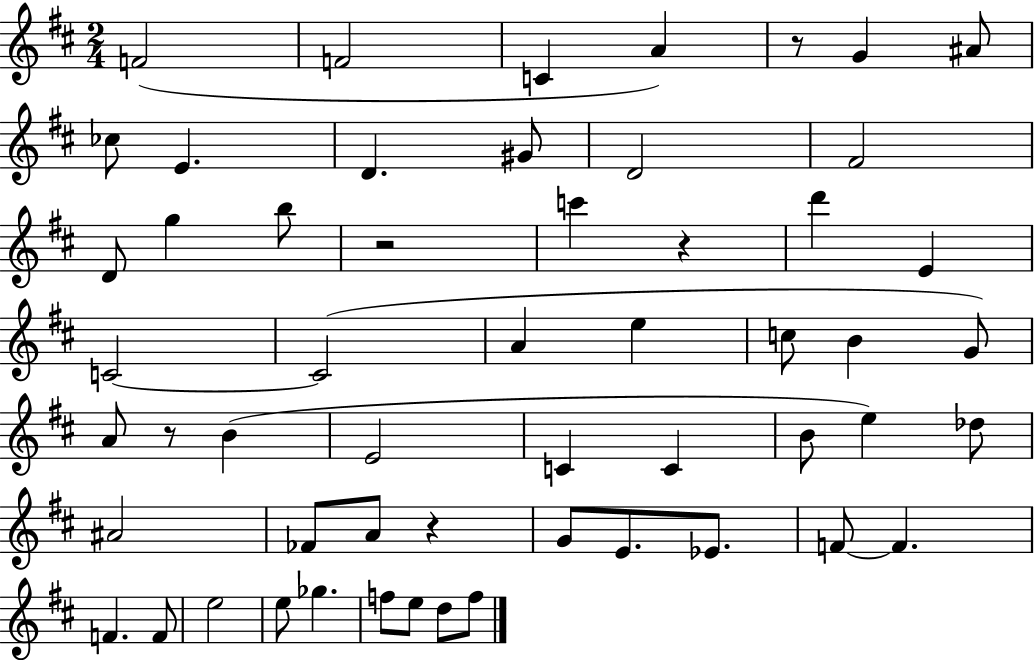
{
  \clef treble
  \numericTimeSignature
  \time 2/4
  \key d \major
  f'2( | f'2 | c'4 a'4) | r8 g'4 ais'8 | \break ces''8 e'4. | d'4. gis'8 | d'2 | fis'2 | \break d'8 g''4 b''8 | r2 | c'''4 r4 | d'''4 e'4 | \break c'2~ | c'2( | a'4 e''4 | c''8 b'4 g'8) | \break a'8 r8 b'4( | e'2 | c'4 c'4 | b'8 e''4) des''8 | \break ais'2 | fes'8 a'8 r4 | g'8 e'8. ees'8. | f'8~ f'4. | \break f'4. f'8 | e''2 | e''8 ges''4. | f''8 e''8 d''8 f''8 | \break \bar "|."
}